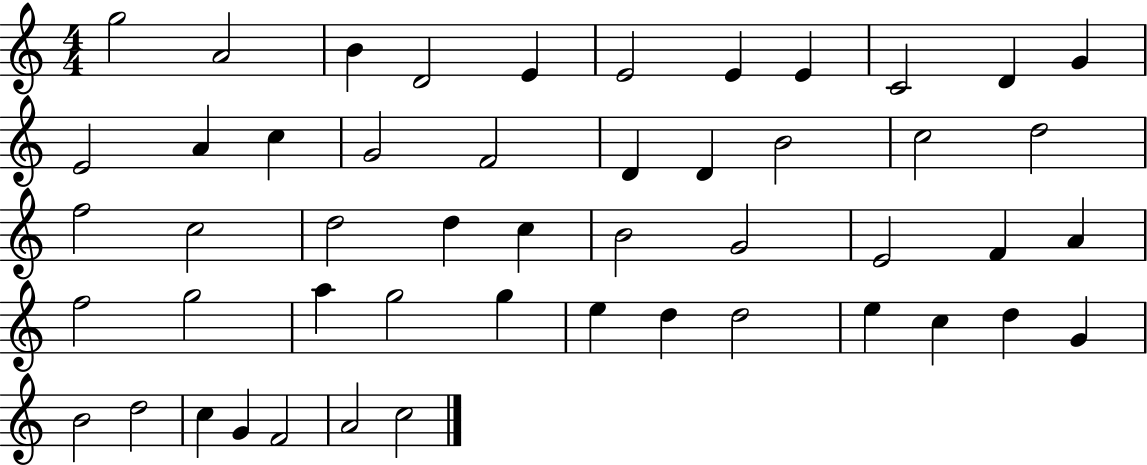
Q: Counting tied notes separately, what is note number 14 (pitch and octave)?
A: C5